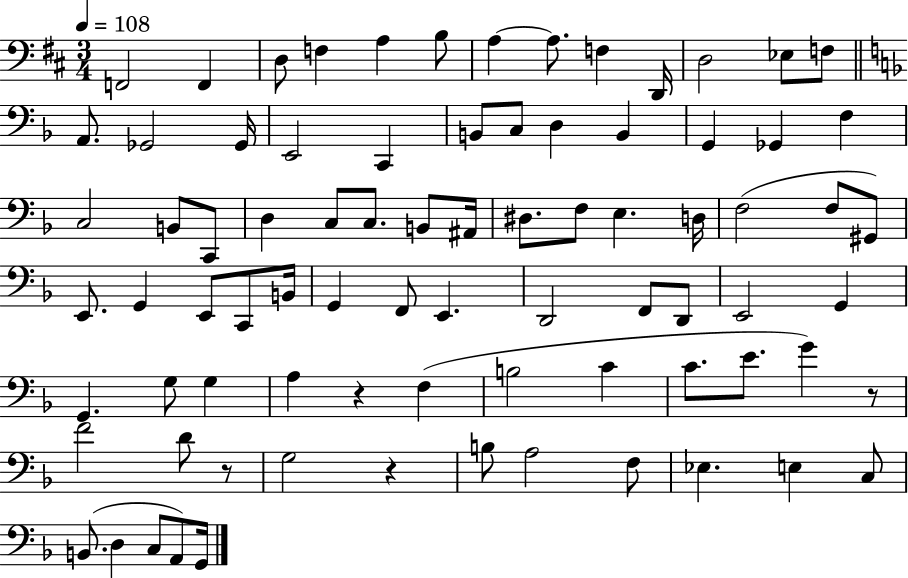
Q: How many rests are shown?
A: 4